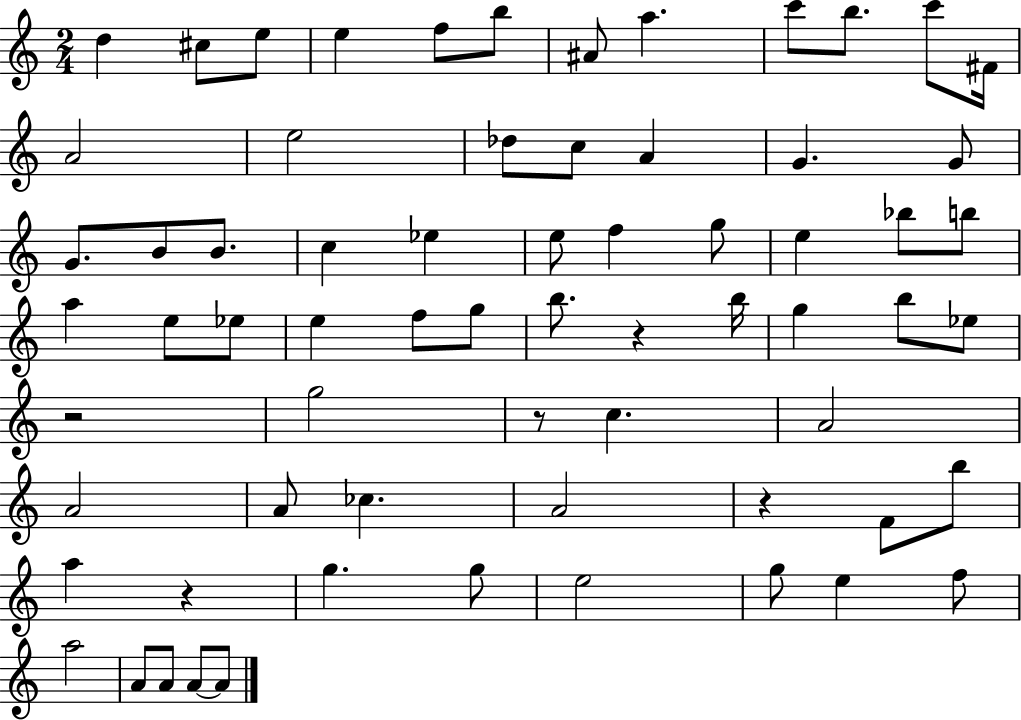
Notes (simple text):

D5/q C#5/e E5/e E5/q F5/e B5/e A#4/e A5/q. C6/e B5/e. C6/e F#4/s A4/h E5/h Db5/e C5/e A4/q G4/q. G4/e G4/e. B4/e B4/e. C5/q Eb5/q E5/e F5/q G5/e E5/q Bb5/e B5/e A5/q E5/e Eb5/e E5/q F5/e G5/e B5/e. R/q B5/s G5/q B5/e Eb5/e R/h G5/h R/e C5/q. A4/h A4/h A4/e Cb5/q. A4/h R/q F4/e B5/e A5/q R/q G5/q. G5/e E5/h G5/e E5/q F5/e A5/h A4/e A4/e A4/e A4/e